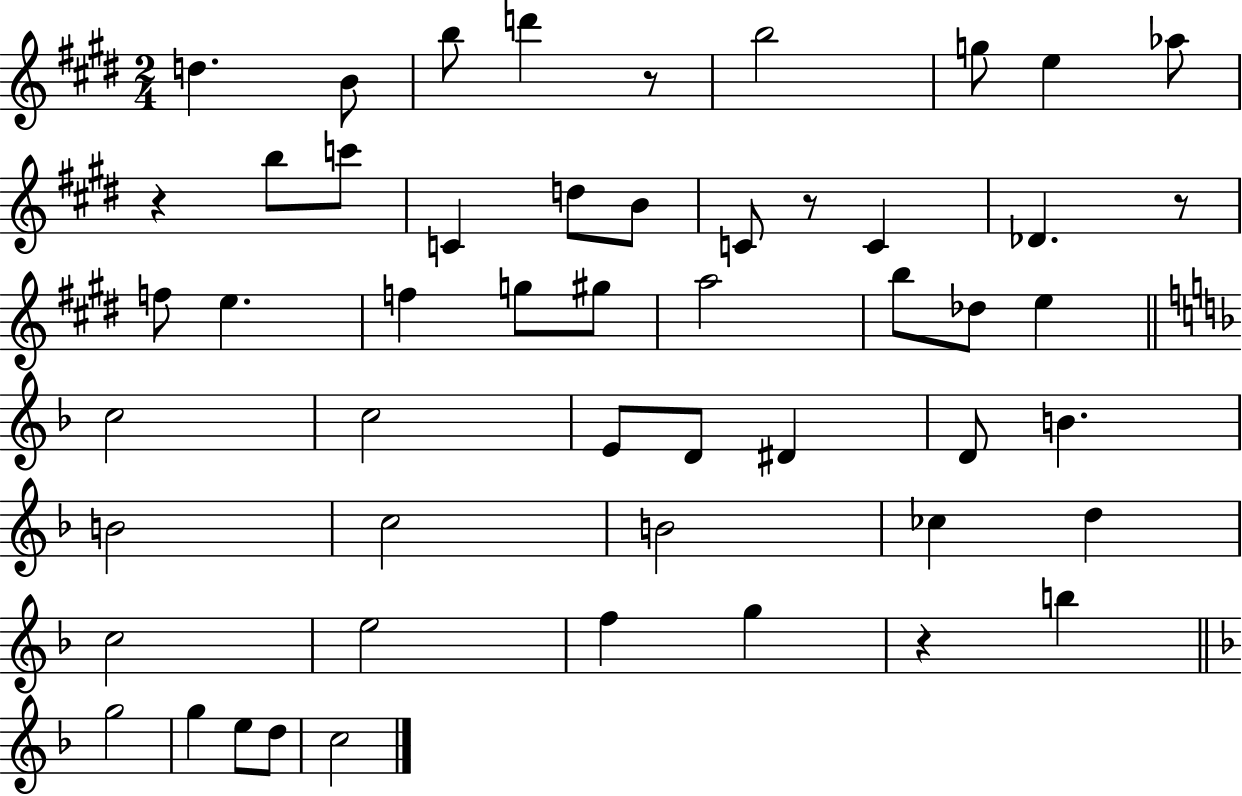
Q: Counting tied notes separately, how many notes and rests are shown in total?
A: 52